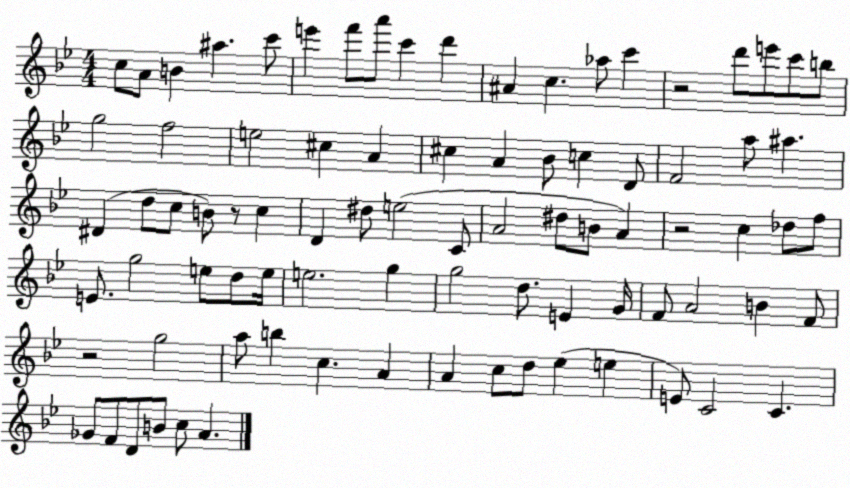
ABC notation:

X:1
T:
M:4/4
L:1/8
K:Bb
c A =B2 ^a3 c' | =e'2 f' a' c'2 d'2 | ^A2 c3 _a c'2 | z4 d' =e' c' =b |
g4 f4 | =e4 ^c2 A2 | ^c2 A2 B =c2 D | F4 a ^a3 |
(^D2 =d c =B) z c2 | D2 ^d (=e4 C | A4 ^d =B A2) | z4 c2 _d f |
=E3/2 g4 =e d =e/2 | =e6 g2 | g4 d3/2 =E2 G/2 | F A4 =B2 F |
z4 g4 | a =b2 c3 A2 | A2 c d (e2 =e2 | =E) C4 C3 |
_G F D =B c A3 |]